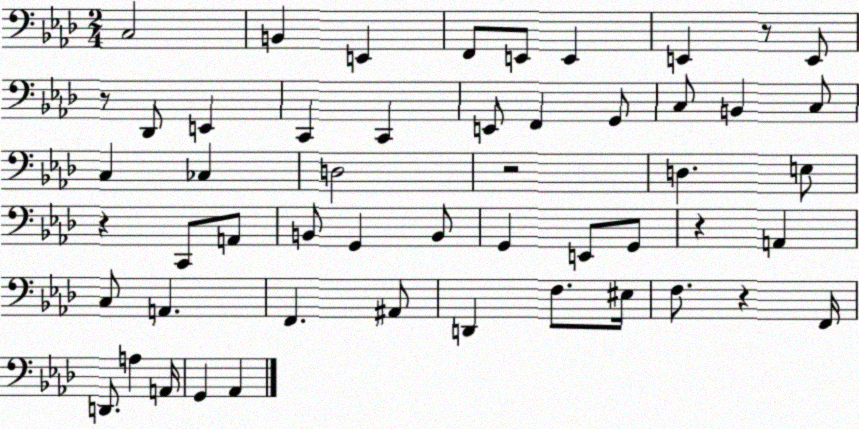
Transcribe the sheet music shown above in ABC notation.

X:1
T:
M:2/4
L:1/8
K:Ab clef=bass
C,4 | =B,,2 =E,,2 | F,, =E,, =E,,2 | =E,,2 z =E,, |
z D,, =E,,2 | C,,2 C,,2 | =E,, F,,2 G,, | C, =B,,2 C, |
C,2 _C,2 | =D,4 | z4 | =D,3 =E, |
z2 C,, =A,, | =B,, G,,2 =B,, | G,,2 =E,, G,, | z2 =A,,2 |
C, =A,,3 | F,,3 ^A,, | =D,,2 F,3/2 ^E,/2 | F,3/2 z2 F,,/2 |
=D,,3/2 =A,2 =A,,/2 | G,,2 A,,2 |]